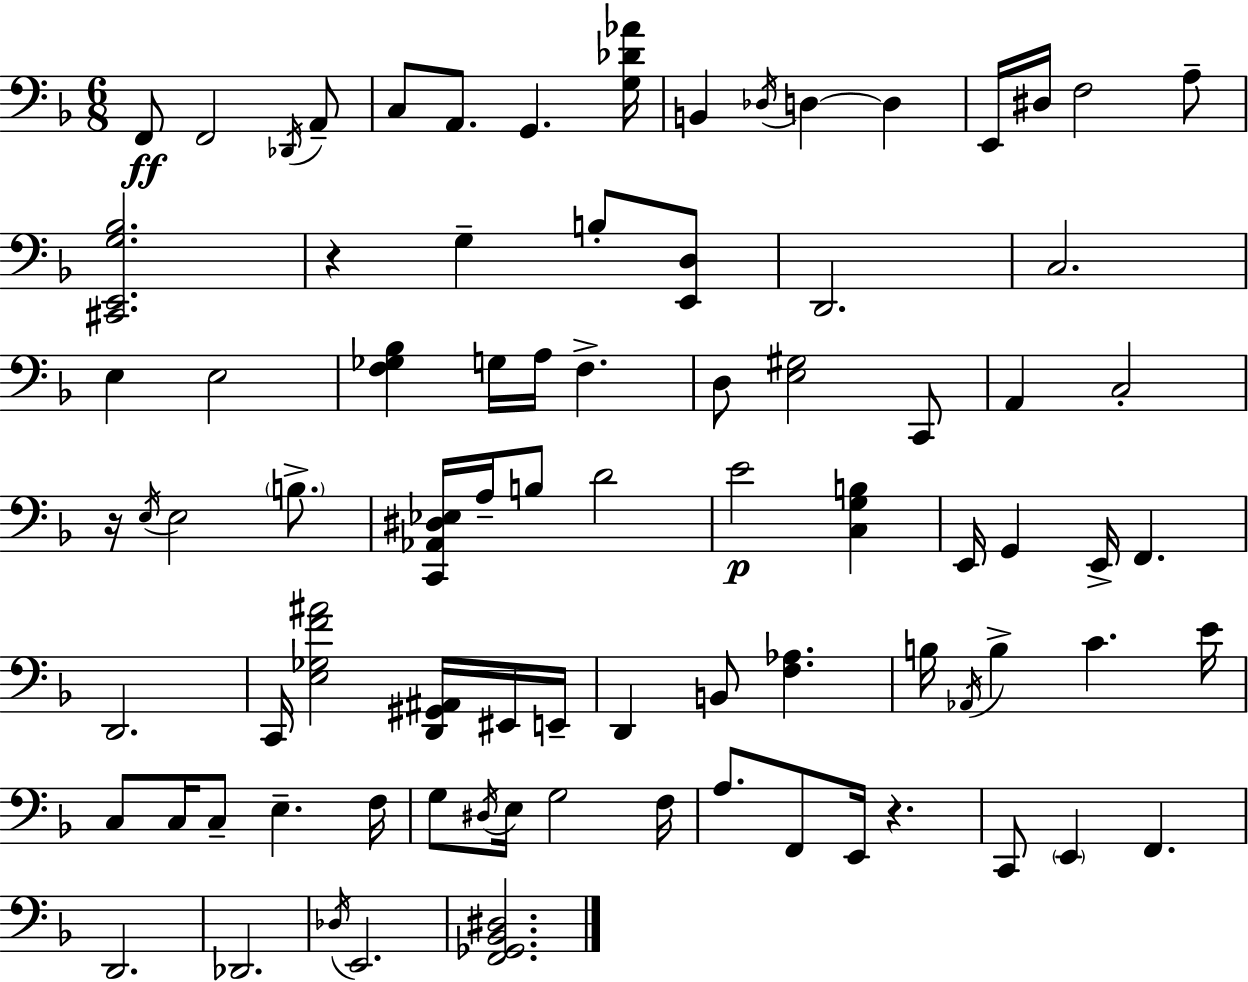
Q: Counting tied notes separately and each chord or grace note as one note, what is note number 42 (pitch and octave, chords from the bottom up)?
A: [C3,G3,B3]